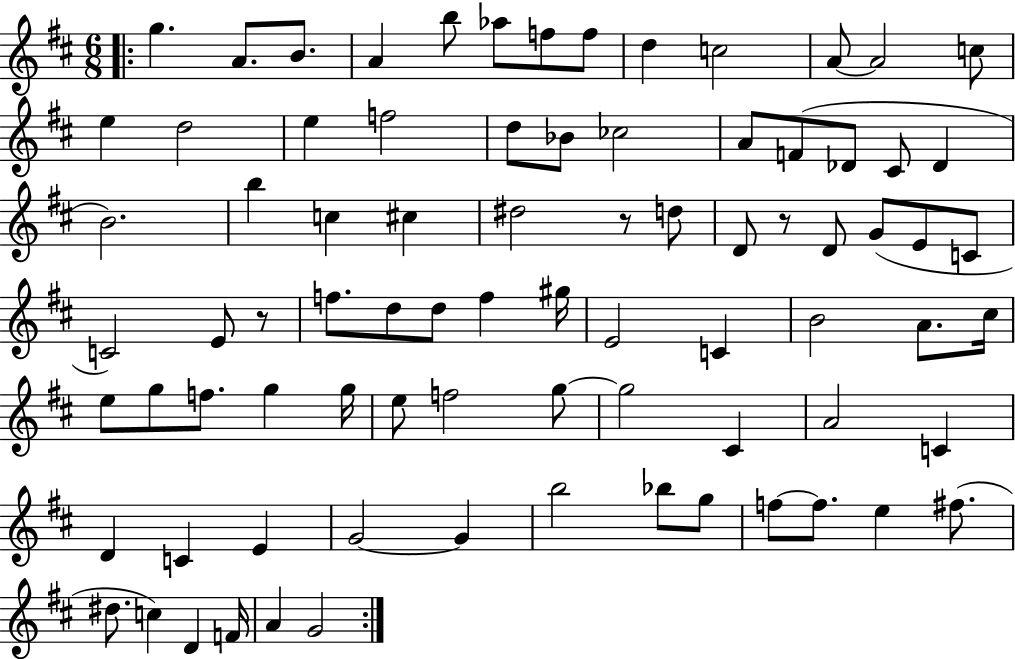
X:1
T:
M:6/8
L:1/8
K:D
|: g3 A3/2 B3/2 | A2 b _a =f =f | d2 =c4 | A- A4 =c |
e2 d4 | e2 =f4 | d _B _c4 | A (=F _D C _D2 |
B6) | b2 =c2 ^c2 | ^d4 z =d | D z D (G E =C |
=C4) E z | =f3/2 d d =f2 ^g/2 | E4 =C2 | B4 A3/2 c/2 |
e g =f3/2 g2 g/2 | e =f4 g- | g4 C2 | A4 =C2 |
D2 =C2 E2 | G4- G2 | b4 _b g | =f- =f3/2 e2 (^f3/2 |
^d3/2 =c2) =D2 =F/2 | A2 G4 :|